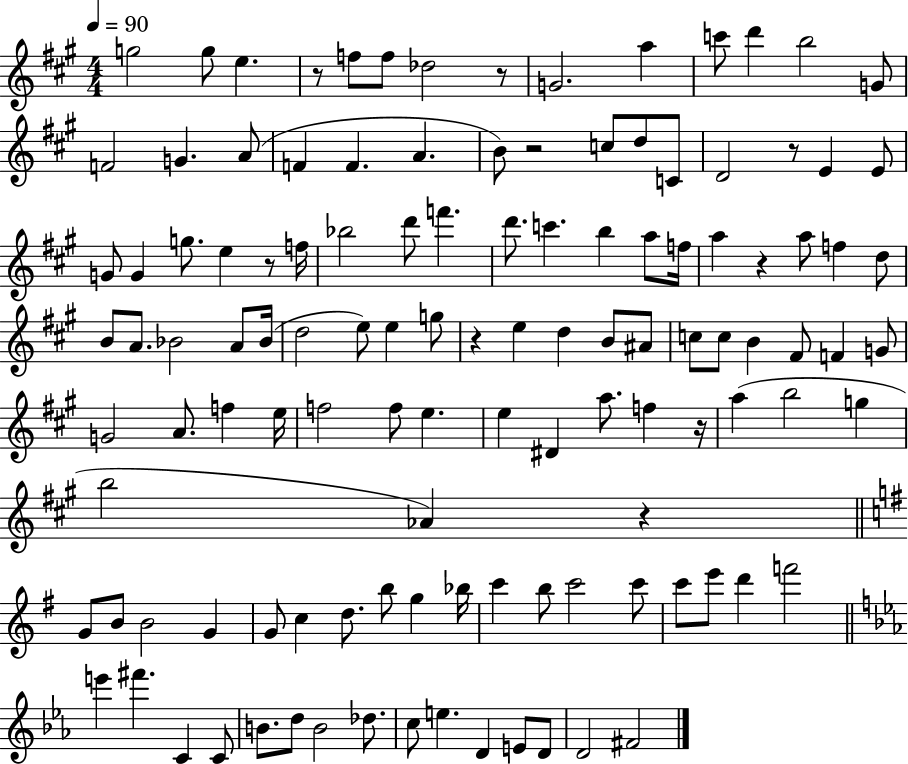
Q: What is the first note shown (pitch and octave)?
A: G5